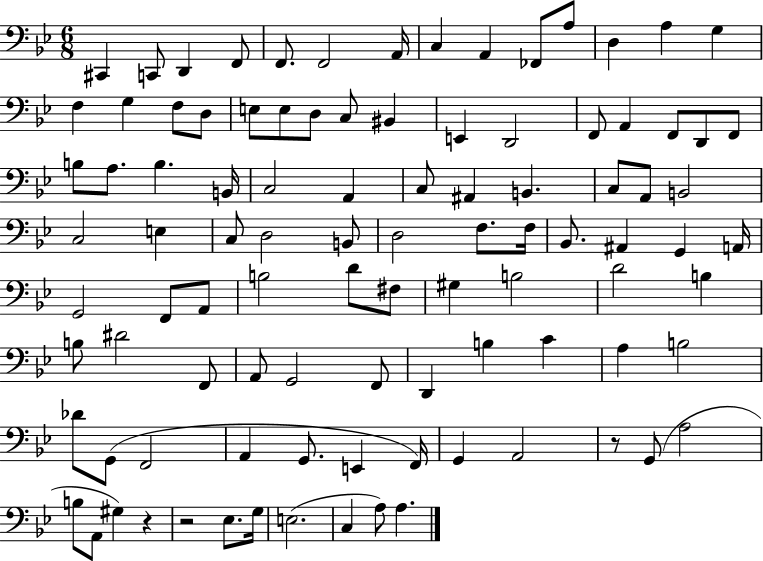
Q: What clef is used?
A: bass